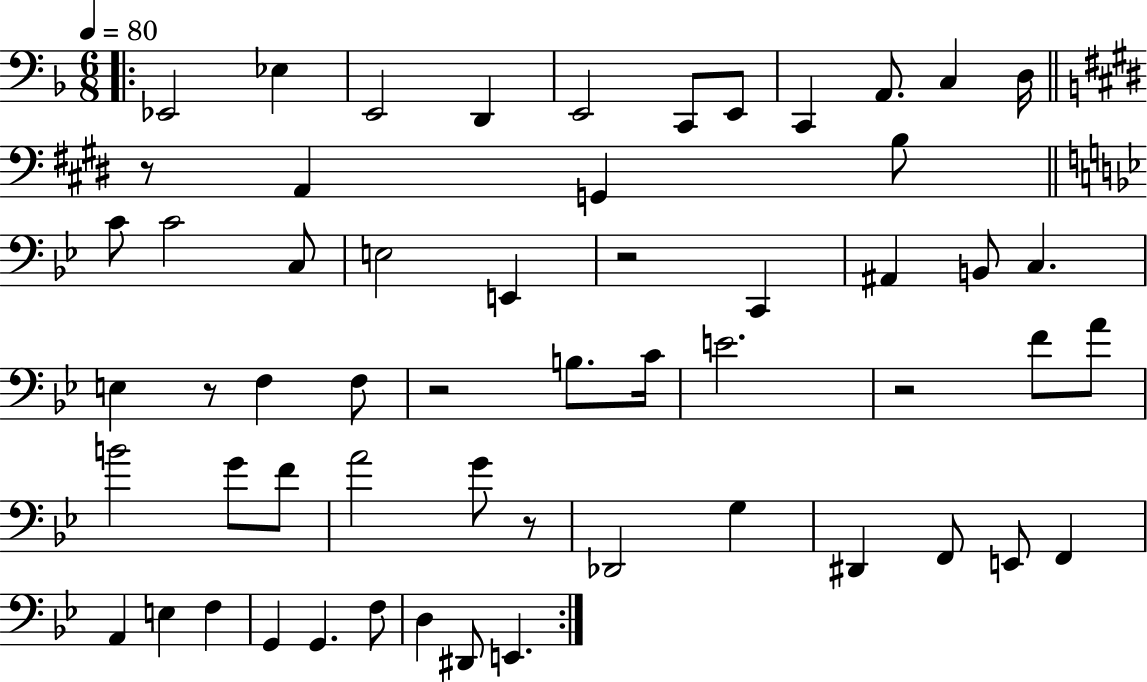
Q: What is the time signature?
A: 6/8